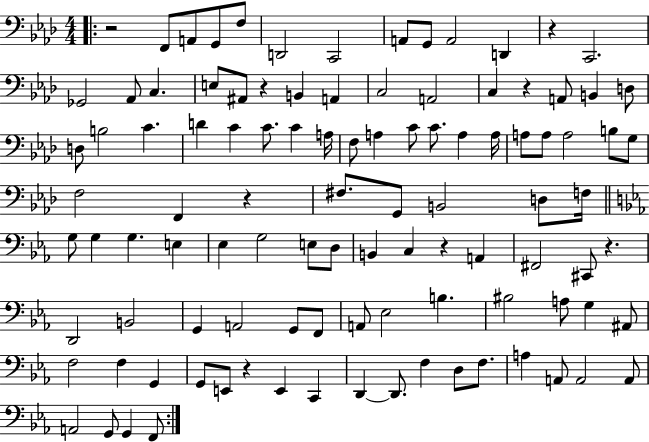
X:1
T:
M:4/4
L:1/8
K:Ab clef=bass
|: z4 F,, =A,, G,, F, | =D,,4 C,,4 | =A,, G,, =A,,4 =D,,2 | z2 C,,6 |
_G,,4 A,, C,3 | =E, ^A,, z2 =B,,2 =A,,2 | C,4 =A,,4 | C,2 z2 =A,, =B,,2 =D, |
=D, =B,4 C3 | =D2 C2 C3/2 C2 =A,/2 | F, =A,2 C C3/2 =A,2 =A,/2 | =A, =A, =A,4 =B, G, |
F,4 F,,2 z2 | ^F,3/2 G,, =B,,4 =D, =F,/2 ||
K:Eb clef=bass
G, G,2 G,3 =E,2 | E,2 G,4 =E, D, | =B,,2 C,2 z2 =A,,2 | ^F,,4 ^C,, z3 |
D,,4 =B,,4 | G,,2 =A,,4 G,, F,, | =A,, E,4 =B,3 | ^B,4 =A, G,2 ^A,, |
F,4 F,2 G,,2 | G,, =E,, z2 =E,,2 C,,2 | D,,2- D,,3/2 F,2 D, F,3/2 | =A,2 =A,, =A,,4 =A,, |
=A,,4 G,, G,,2 F,, :|